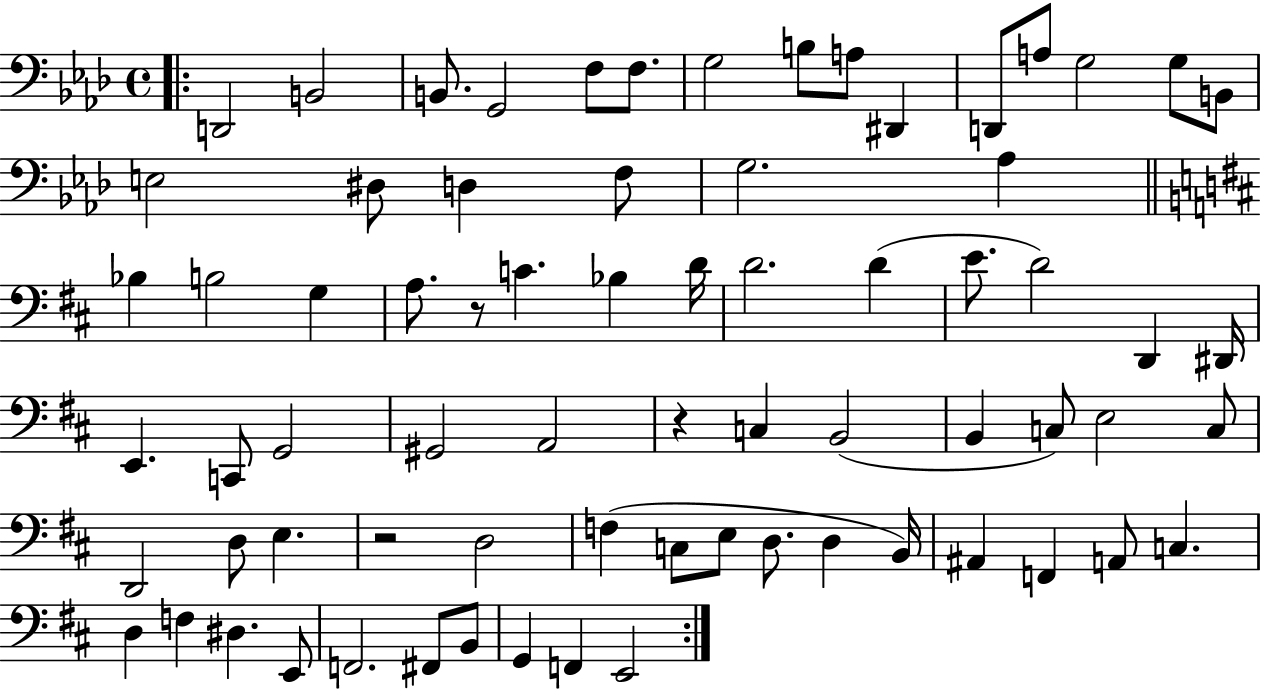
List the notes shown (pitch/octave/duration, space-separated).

D2/h B2/h B2/e. G2/h F3/e F3/e. G3/h B3/e A3/e D#2/q D2/e A3/e G3/h G3/e B2/e E3/h D#3/e D3/q F3/e G3/h. Ab3/q Bb3/q B3/h G3/q A3/e. R/e C4/q. Bb3/q D4/s D4/h. D4/q E4/e. D4/h D2/q D#2/s E2/q. C2/e G2/h G#2/h A2/h R/q C3/q B2/h B2/q C3/e E3/h C3/e D2/h D3/e E3/q. R/h D3/h F3/q C3/e E3/e D3/e. D3/q B2/s A#2/q F2/q A2/e C3/q. D3/q F3/q D#3/q. E2/e F2/h. F#2/e B2/e G2/q F2/q E2/h